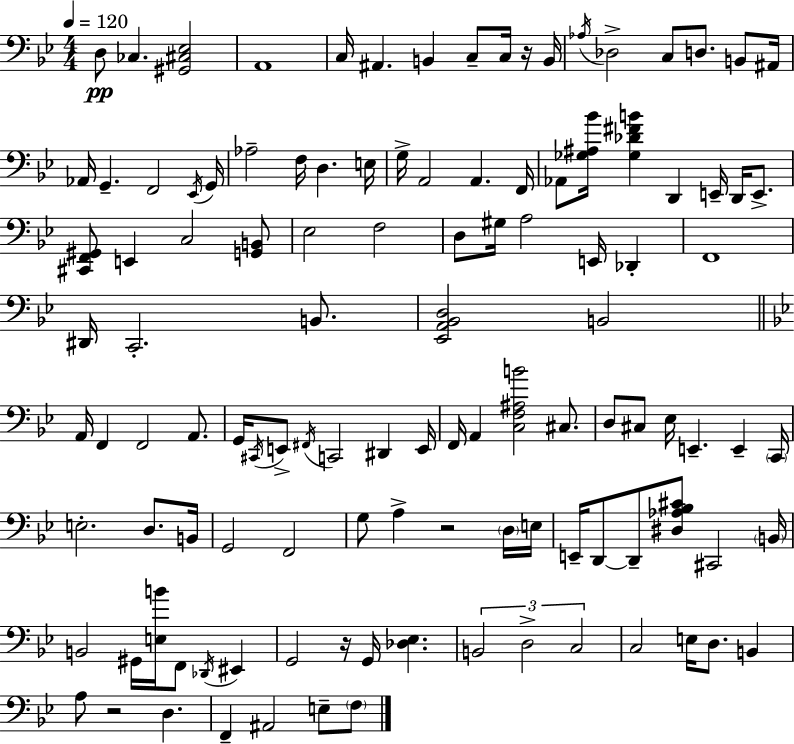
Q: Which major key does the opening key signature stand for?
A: Bb major